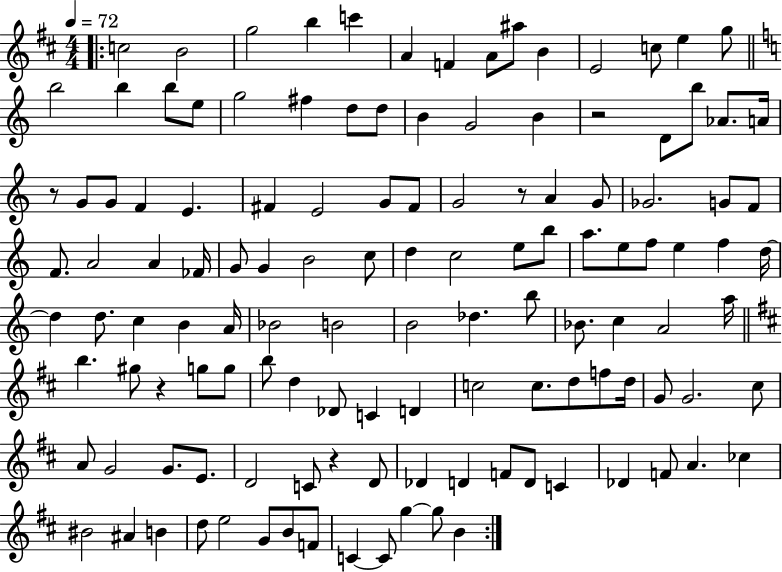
X:1
T:
M:4/4
L:1/8
Q:1/4=72
K:D
|: =c4 B4 | g4 b2 =c'2 | A2 =F2 A ^a B2 | E4 =c e2 g ||
K:C
b4 b2 b e | g4 ^f2 d d | B2 G4 B2 | z4 D b _A3/2 =A/2 |
z G G F2 E3 | ^F2 E4 G ^F | G4 z A2 G | _G6 =G F |
F3/2 A4 A2 _F/2 | G G2 B4 c | d2 c4 e b | a3/2 e f e2 f2 d/2- |
d2 d3/2 c2 B2 A/2 | _B4 =B4 | B4 _d3 b | _B3/2 c2 A4 a/2 ||
K:D
b3 ^g z2 =g =g | b d2 _D =C2 =D2 | =c4 =c3/2 d =f d/2 | G G6 c |
A G4 G3/2 E3/2 | D4 =C z2 D | _D2 =D2 =F =D =C2 | _D2 =F A3 _c2 |
^B4 ^A2 =B2 | d e4 G B =F | =C2- =C g2- g B2 :|